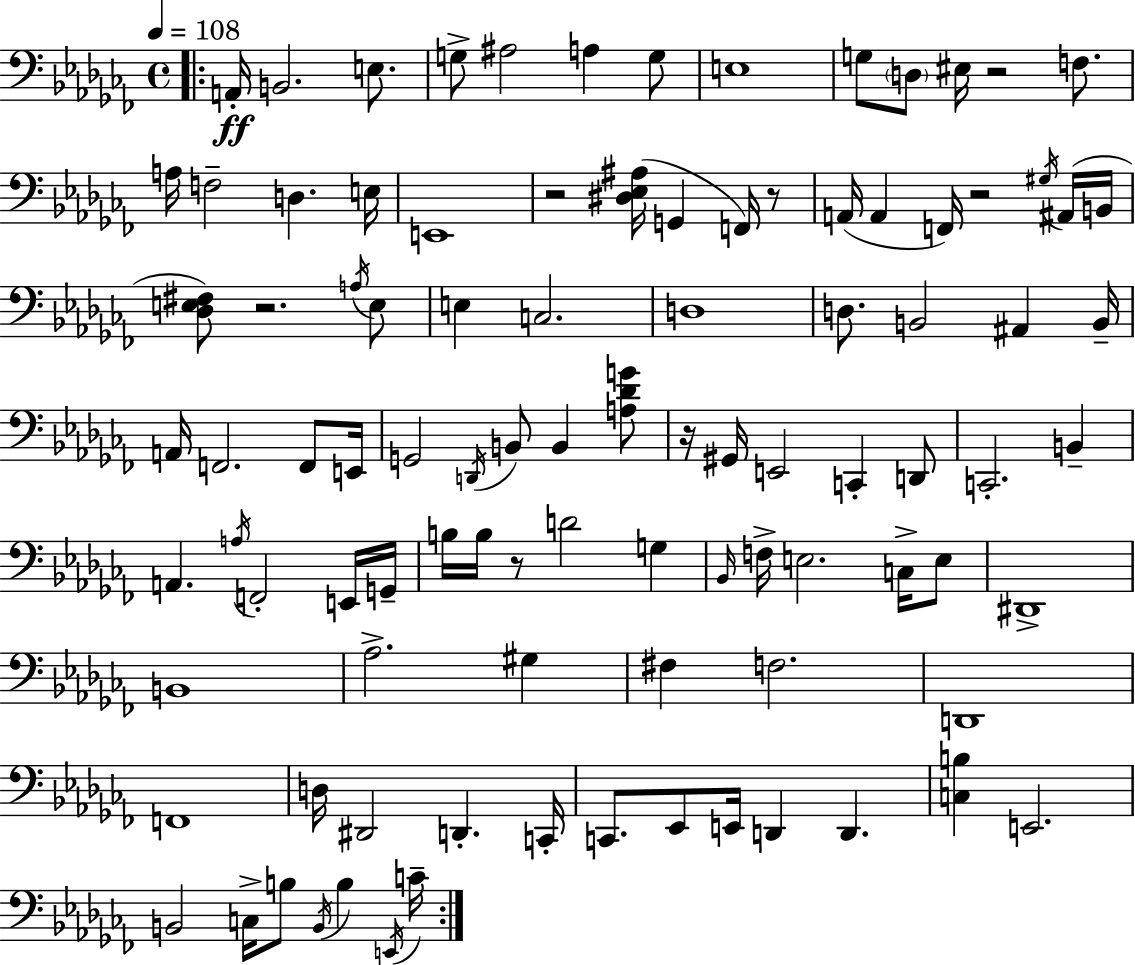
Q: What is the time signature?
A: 4/4